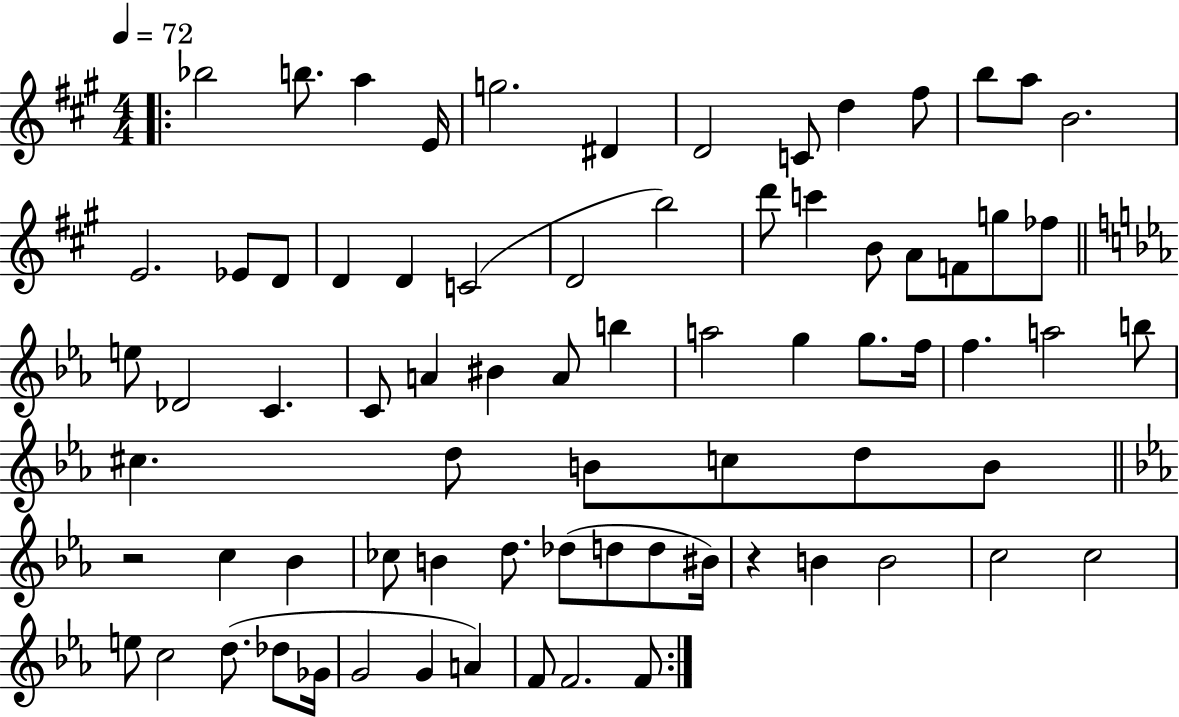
Bb5/h B5/e. A5/q E4/s G5/h. D#4/q D4/h C4/e D5/q F#5/e B5/e A5/e B4/h. E4/h. Eb4/e D4/e D4/q D4/q C4/h D4/h B5/h D6/e C6/q B4/e A4/e F4/e G5/e Fb5/e E5/e Db4/h C4/q. C4/e A4/q B#4/q A4/e B5/q A5/h G5/q G5/e. F5/s F5/q. A5/h B5/e C#5/q. D5/e B4/e C5/e D5/e B4/e R/h C5/q Bb4/q Cb5/e B4/q D5/e. Db5/e D5/e D5/e B#4/s R/q B4/q B4/h C5/h C5/h E5/e C5/h D5/e. Db5/e Gb4/s G4/h G4/q A4/q F4/e F4/h. F4/e